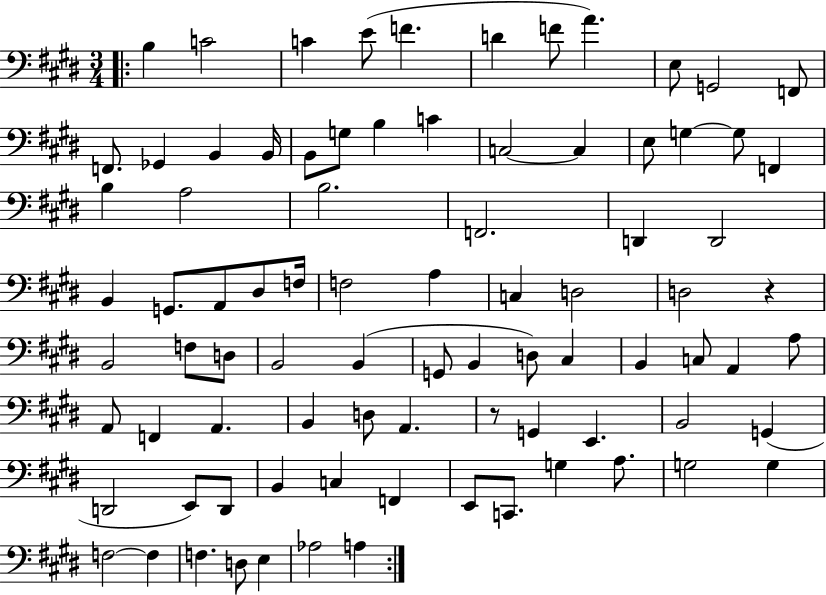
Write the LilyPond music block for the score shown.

{
  \clef bass
  \numericTimeSignature
  \time 3/4
  \key e \major
  \repeat volta 2 { \bar ".|:" b4 c'2 | c'4 e'8( f'4. | d'4 f'8 a'4.) | e8 g,2 f,8 | \break f,8. ges,4 b,4 b,16 | b,8 g8 b4 c'4 | c2~ c4 | e8 g4~ g8 f,4 | \break b4 a2 | b2. | f,2. | d,4 d,2 | \break b,4 g,8. a,8 dis8 f16 | f2 a4 | c4 d2 | d2 r4 | \break b,2 f8 d8 | b,2 b,4( | g,8 b,4 d8) cis4 | b,4 c8 a,4 a8 | \break a,8 f,4 a,4. | b,4 d8 a,4. | r8 g,4 e,4. | b,2 g,4( | \break d,2 e,8) d,8 | b,4 c4 f,4 | e,8 c,8. g4 a8. | g2 g4 | \break f2~ f4 | f4. d8 e4 | aes2 a4 | }
}